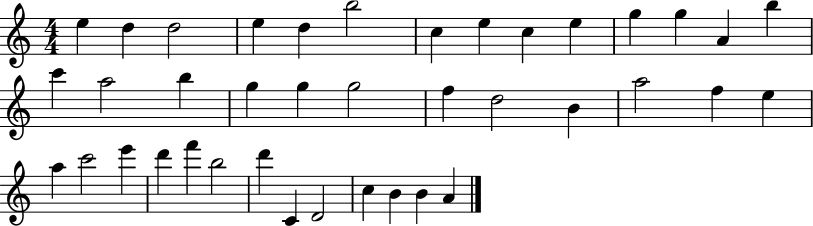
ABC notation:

X:1
T:
M:4/4
L:1/8
K:C
e2 d2 d4 | e2 d2 b4 | c2 e2 c2 e2 | g2 g2 A2 b2 |
c'2 a4 b2 | g2 g2 g4 | f2 d4 B2 | a4 f2 e2 |
a2 c'4 e'2 | d'2 f'2 b4 | d'2 C2 D4 | c2 B2 B2 A2 |]